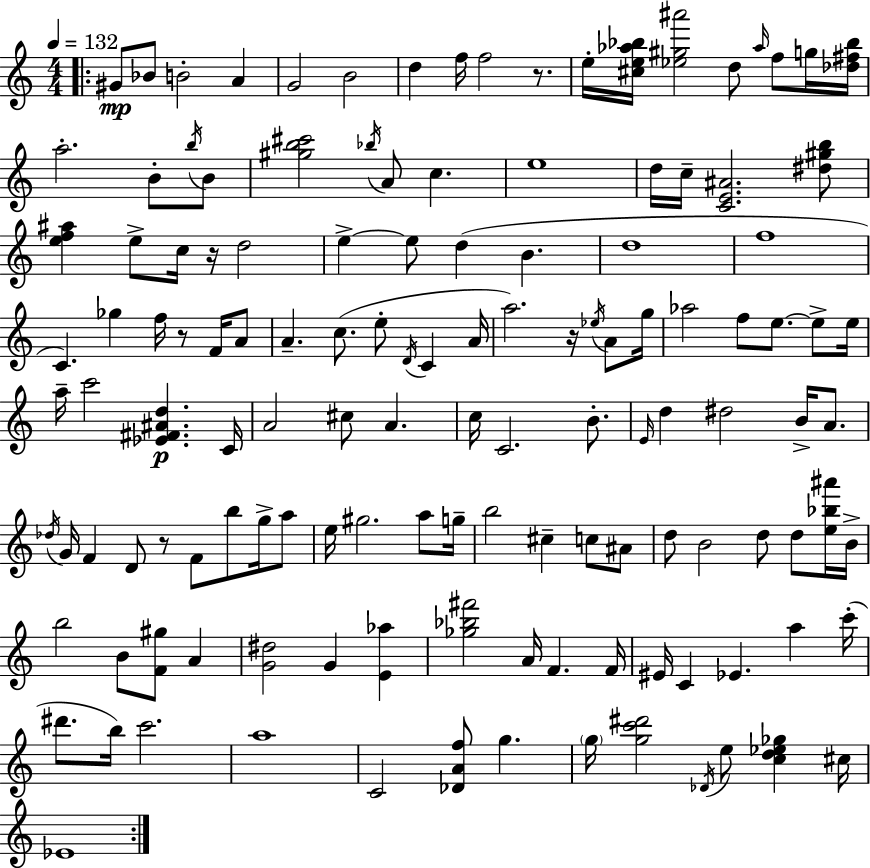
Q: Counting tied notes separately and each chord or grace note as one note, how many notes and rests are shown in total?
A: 132